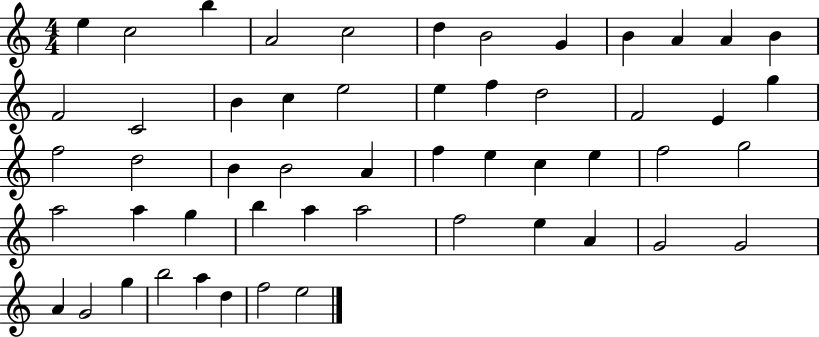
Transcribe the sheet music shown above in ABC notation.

X:1
T:
M:4/4
L:1/8
K:C
e2 c4 b2 | A4 c4 | d2 B4 G2 | B2 A2 A2 B2 |
F4 C4 | B2 c2 e4 | e2 f2 d4 | F4 E2 g2 |
f4 d4 | B2 B4 A2 | f2 e2 c2 e2 | f4 g4 |
a4 a2 g2 | b2 a2 a4 | f4 e2 A2 | G4 G4 |
A2 G4 g2 | b4 a2 d2 | f4 e4 |]